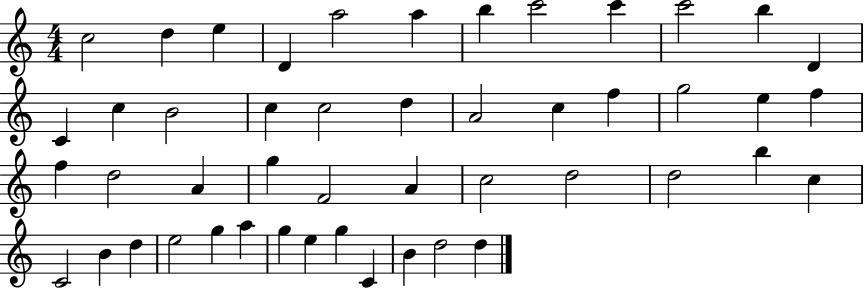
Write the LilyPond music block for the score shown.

{
  \clef treble
  \numericTimeSignature
  \time 4/4
  \key c \major
  c''2 d''4 e''4 | d'4 a''2 a''4 | b''4 c'''2 c'''4 | c'''2 b''4 d'4 | \break c'4 c''4 b'2 | c''4 c''2 d''4 | a'2 c''4 f''4 | g''2 e''4 f''4 | \break f''4 d''2 a'4 | g''4 f'2 a'4 | c''2 d''2 | d''2 b''4 c''4 | \break c'2 b'4 d''4 | e''2 g''4 a''4 | g''4 e''4 g''4 c'4 | b'4 d''2 d''4 | \break \bar "|."
}